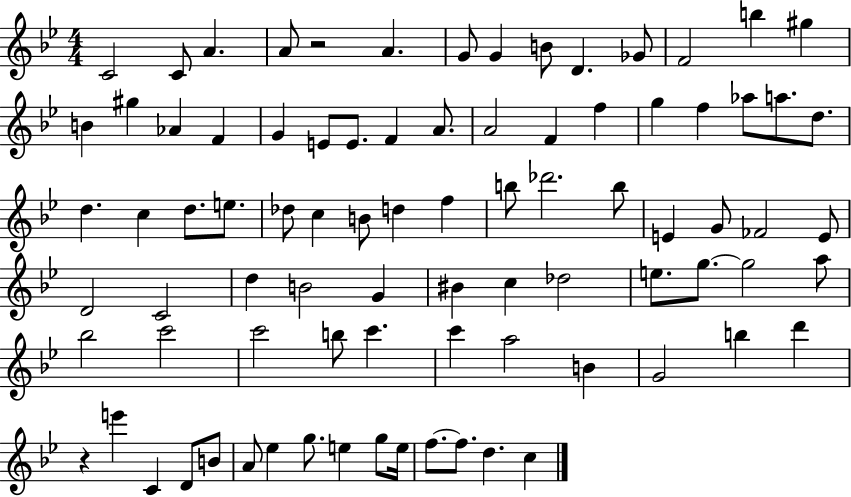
C4/h C4/e A4/q. A4/e R/h A4/q. G4/e G4/q B4/e D4/q. Gb4/e F4/h B5/q G#5/q B4/q G#5/q Ab4/q F4/q G4/q E4/e E4/e. F4/q A4/e. A4/h F4/q F5/q G5/q F5/q Ab5/e A5/e. D5/e. D5/q. C5/q D5/e. E5/e. Db5/e C5/q B4/e D5/q F5/q B5/e Db6/h. B5/e E4/q G4/e Fb4/h E4/e D4/h C4/h D5/q B4/h G4/q B#4/q C5/q Db5/h E5/e. G5/e. G5/h A5/e Bb5/h C6/h C6/h B5/e C6/q. C6/q A5/h B4/q G4/h B5/q D6/q R/q E6/q C4/q D4/e B4/e A4/e Eb5/q G5/e. E5/q G5/e E5/s F5/e. F5/e. D5/q. C5/q